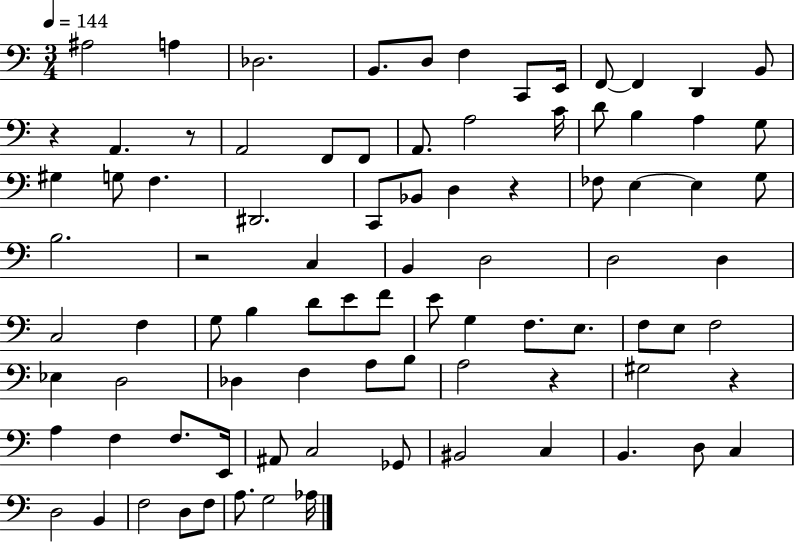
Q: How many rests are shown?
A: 6